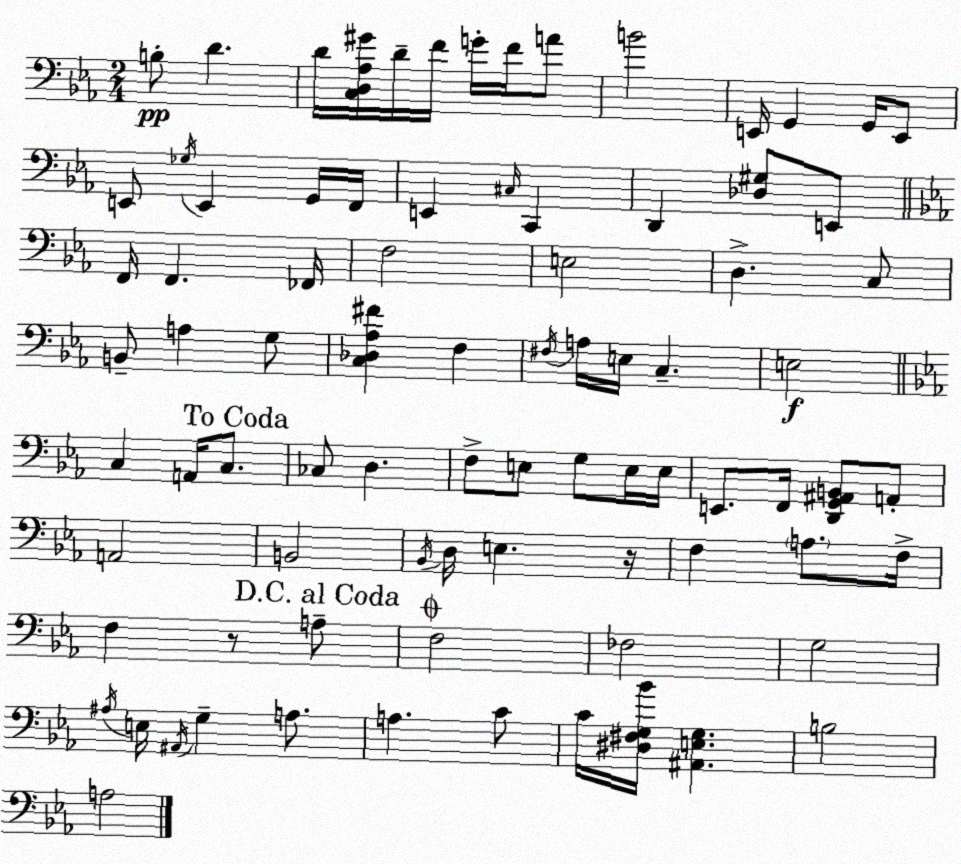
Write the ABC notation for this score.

X:1
T:
M:2/4
L:1/8
K:Cm clef=bass
!pp!.=B, D3 | D/2 [C,D,A,^G]/2 !tenuto!D/2 F/2 .=G/2 F/2 =A | =B4 | =E,,/2 G,,2 G,,/2 =E,, |
=E,, {/_G,/2} =E,,2 =G,,/2 F,,/2 | =E,,2 {^C,/2} =C,,2 | D,,2 [_D,^G,] =E,, ||
K:Eb clef=bass
F,,/2 F,,3 _F,,/2 | F,4 | =E,4 | !accent!D,3 C, |
!tenuto!=B,, =A,2 G, | [C,_D,A,^F]2 =F,2 | {/^F,/2} =A,/2 =E,/2 !tenuto!C,3 | !f!=E,4 ||
K:Eb clef=bass
C,2 =A,,/2 C,3/2 "^To Coda"| _C, D,3 | !accent!F, =E, G, =E,/2 =E,/2 | =E,,3/2 F,,/2 [D,,G,,^A,,=B,,] .=A,, |
=A,,4 | =B,,4 | {/B,,/2} D,/2 =E,3 z/2 | F,2 =A,3/2 !accent!F,/2 |
F,2 z !tenuto!=A, "^D.C. al Coda"| !coda!F,4 | _F,4 | G,4 |
{/^A,/2} =E,/2 {/^A,,/2} !tenuto!G,2 =A,3/2 | =A,3 C | C/2 [^D,^F,G,B]/2 [^A,,=E,G,]3 | =B,4 |
=A,4 |]